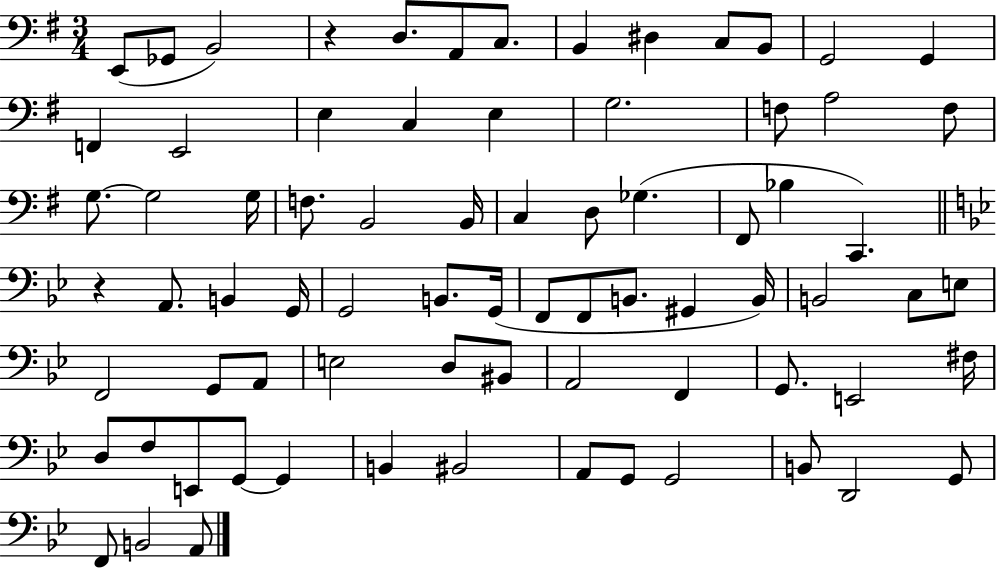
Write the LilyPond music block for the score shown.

{
  \clef bass
  \numericTimeSignature
  \time 3/4
  \key g \major
  e,8( ges,8 b,2) | r4 d8. a,8 c8. | b,4 dis4 c8 b,8 | g,2 g,4 | \break f,4 e,2 | e4 c4 e4 | g2. | f8 a2 f8 | \break g8.~ g2 g16 | f8. b,2 b,16 | c4 d8 ges4.( | fis,8 bes4 c,4.) | \break \bar "||" \break \key bes \major r4 a,8. b,4 g,16 | g,2 b,8. g,16( | f,8 f,8 b,8. gis,4 b,16) | b,2 c8 e8 | \break f,2 g,8 a,8 | e2 d8 bis,8 | a,2 f,4 | g,8. e,2 fis16 | \break d8 f8 e,8 g,8~ g,4 | b,4 bis,2 | a,8 g,8 g,2 | b,8 d,2 g,8 | \break f,8 b,2 a,8 | \bar "|."
}